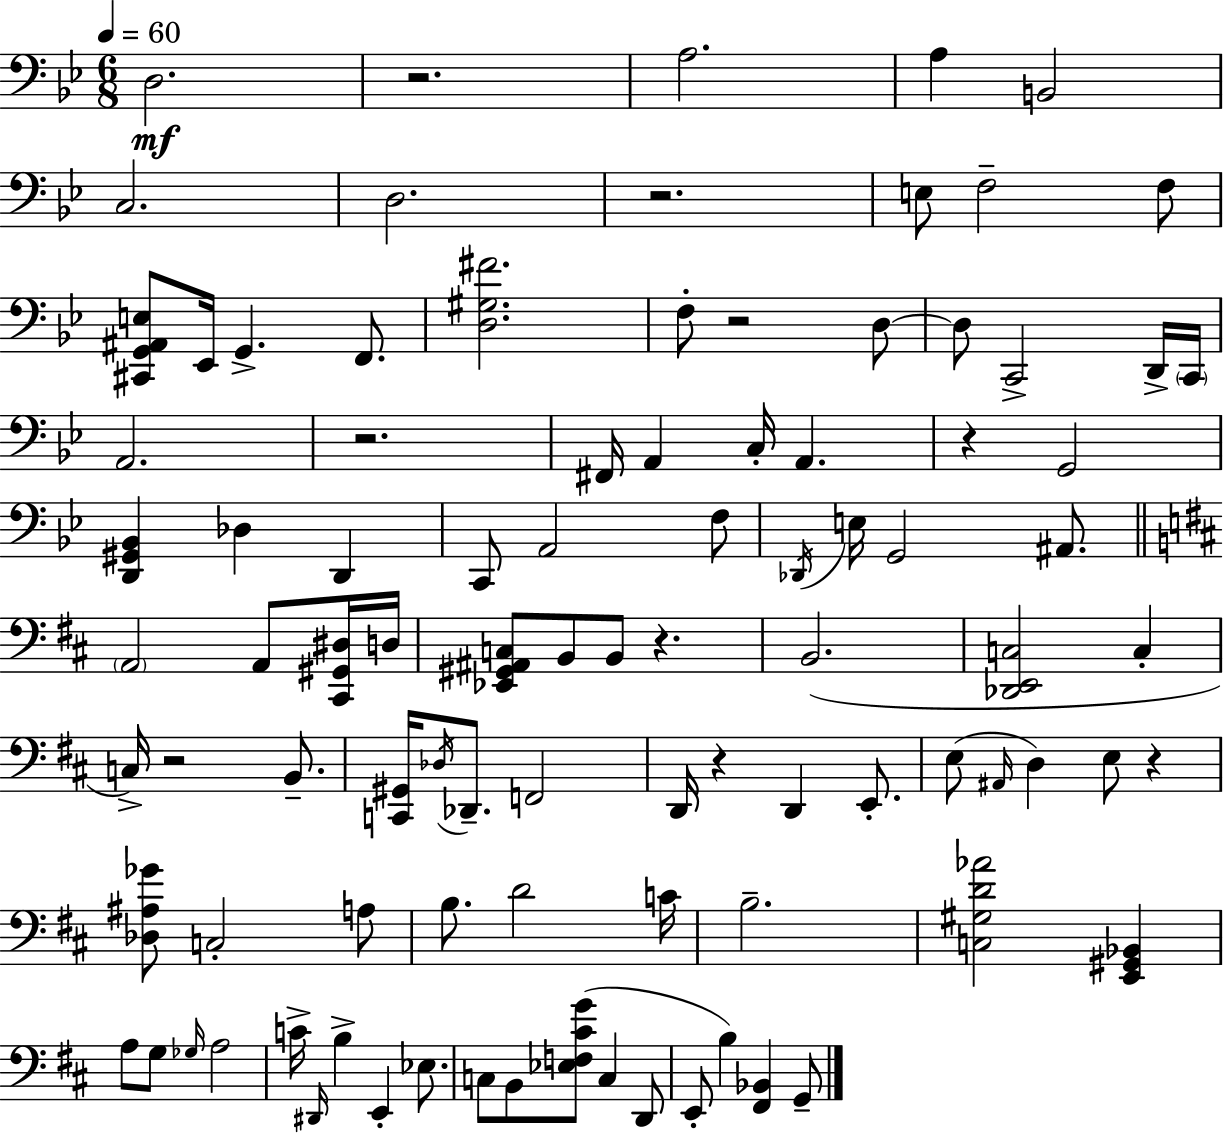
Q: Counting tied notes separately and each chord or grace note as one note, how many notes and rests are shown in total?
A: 95